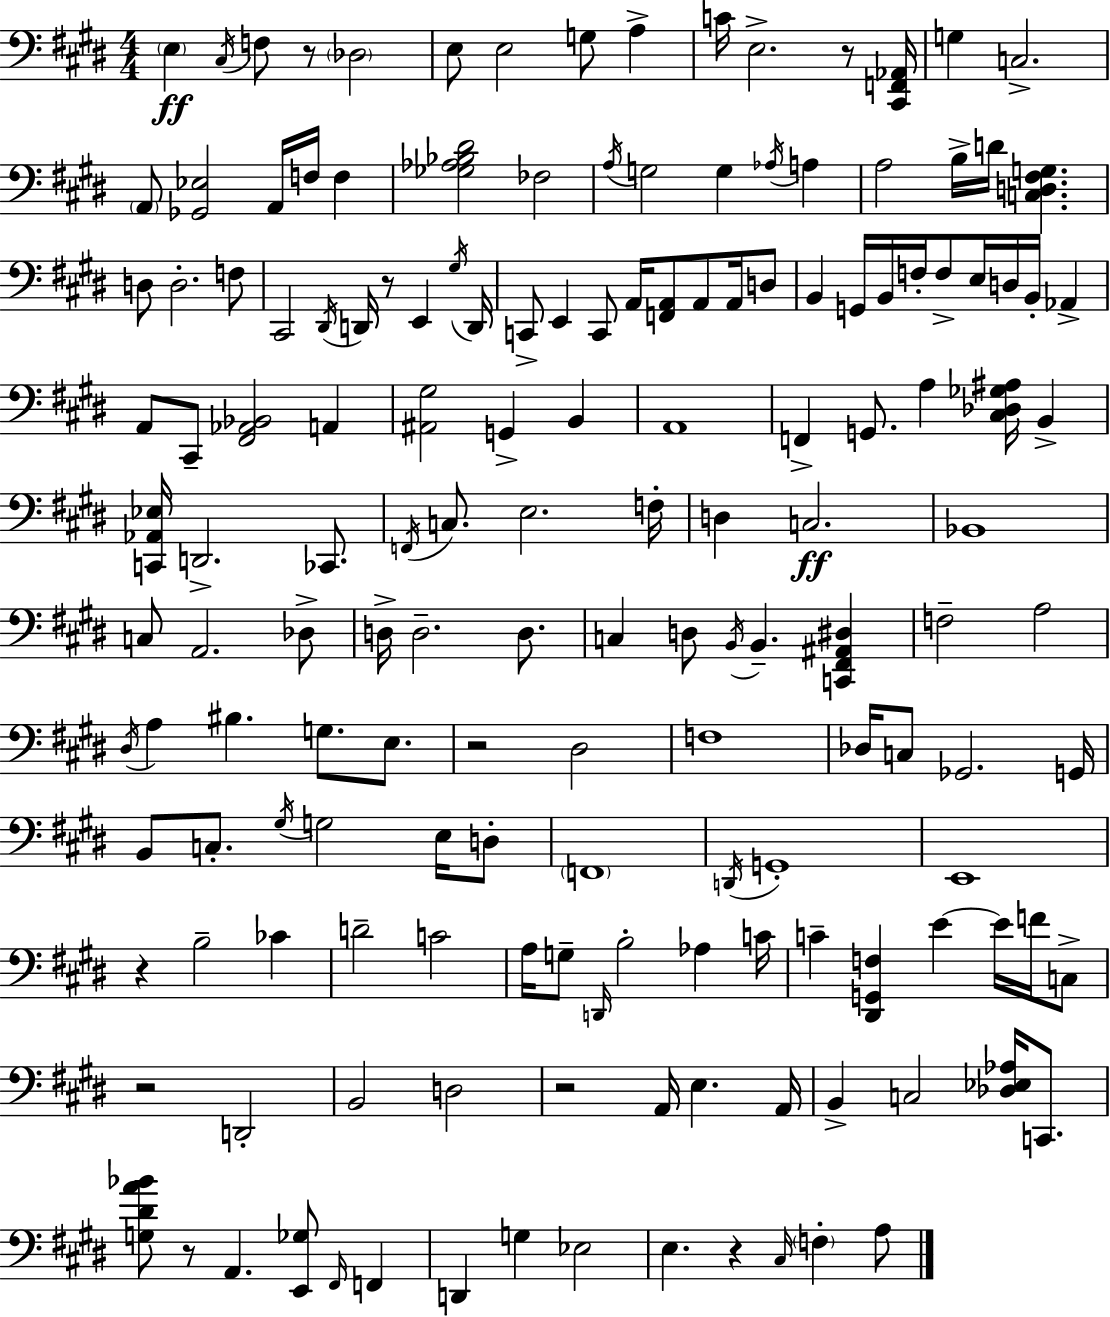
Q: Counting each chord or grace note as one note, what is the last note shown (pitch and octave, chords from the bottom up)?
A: A3